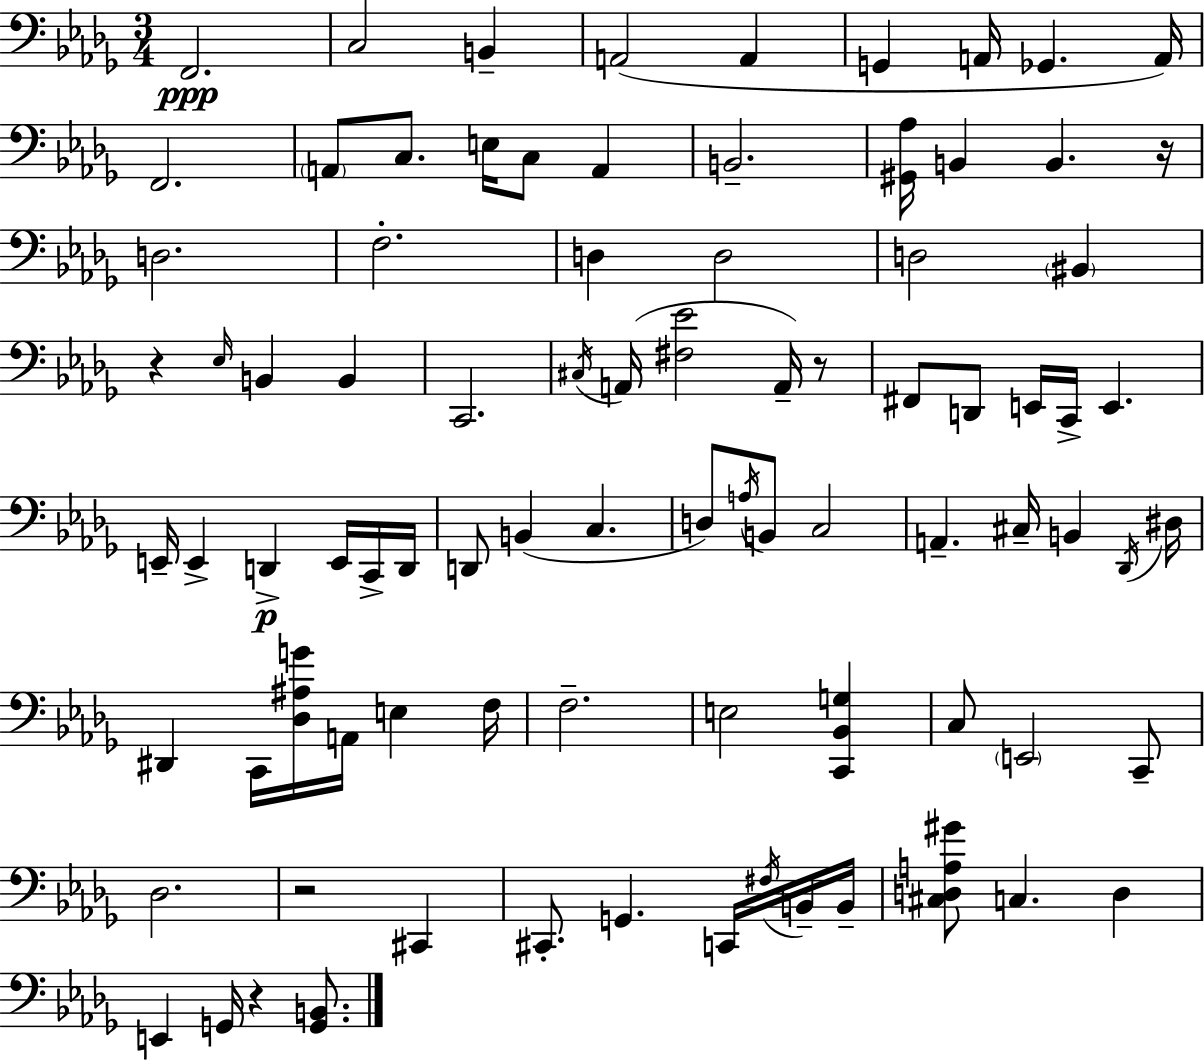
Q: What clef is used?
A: bass